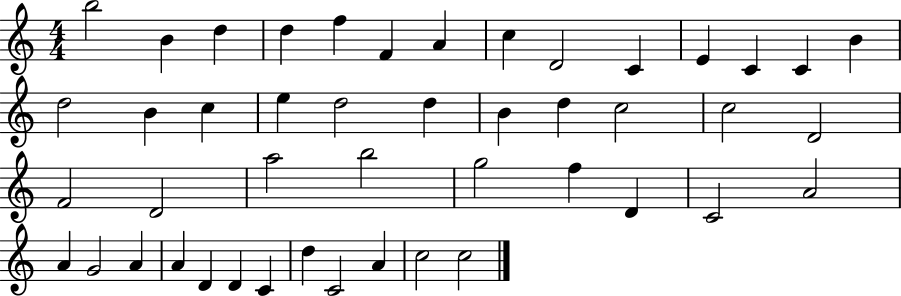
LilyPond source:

{
  \clef treble
  \numericTimeSignature
  \time 4/4
  \key c \major
  b''2 b'4 d''4 | d''4 f''4 f'4 a'4 | c''4 d'2 c'4 | e'4 c'4 c'4 b'4 | \break d''2 b'4 c''4 | e''4 d''2 d''4 | b'4 d''4 c''2 | c''2 d'2 | \break f'2 d'2 | a''2 b''2 | g''2 f''4 d'4 | c'2 a'2 | \break a'4 g'2 a'4 | a'4 d'4 d'4 c'4 | d''4 c'2 a'4 | c''2 c''2 | \break \bar "|."
}